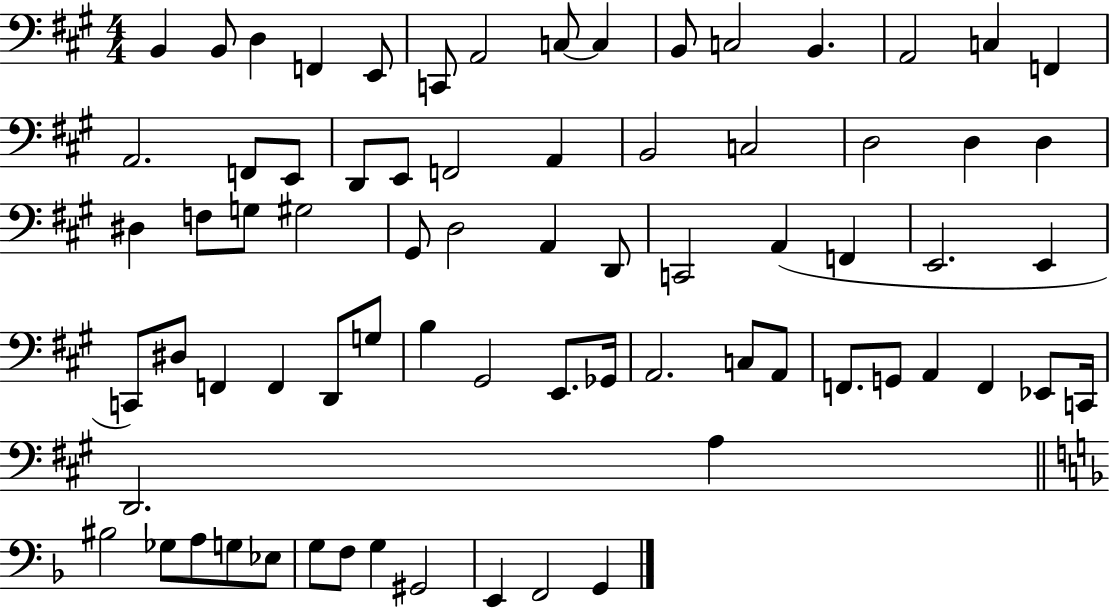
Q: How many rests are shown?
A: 0